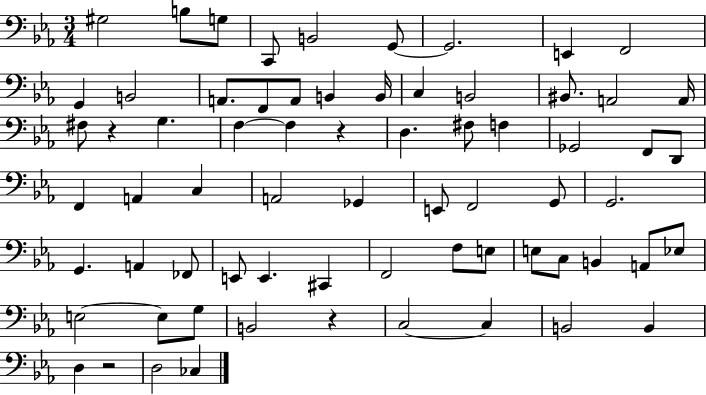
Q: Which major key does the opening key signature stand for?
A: Eb major